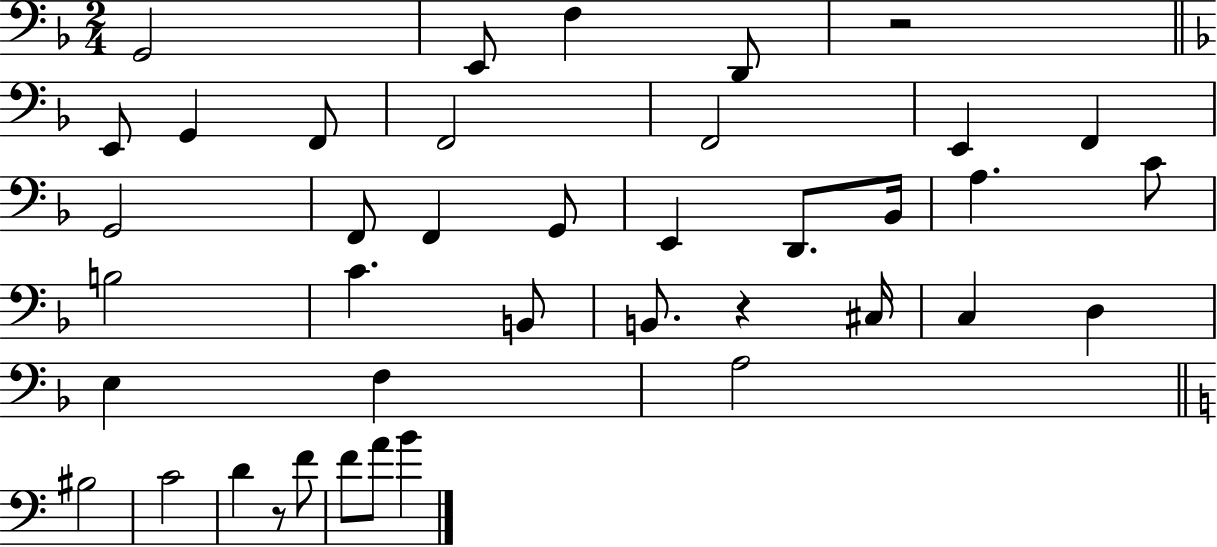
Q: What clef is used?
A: bass